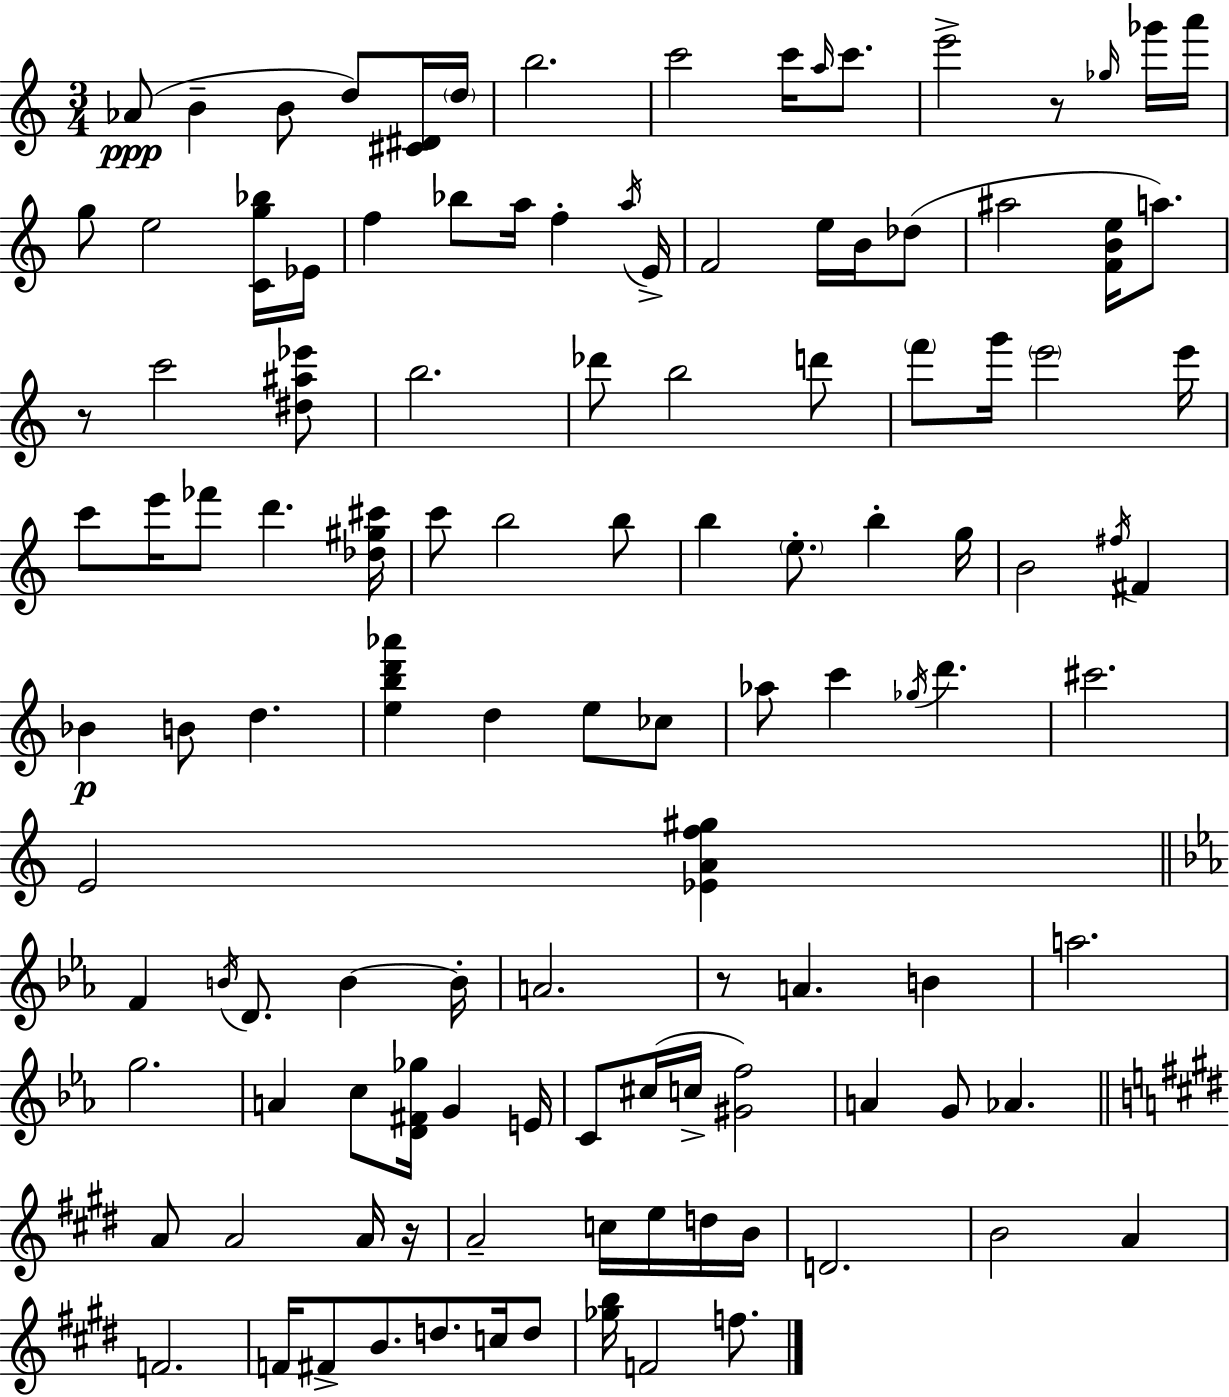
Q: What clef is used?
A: treble